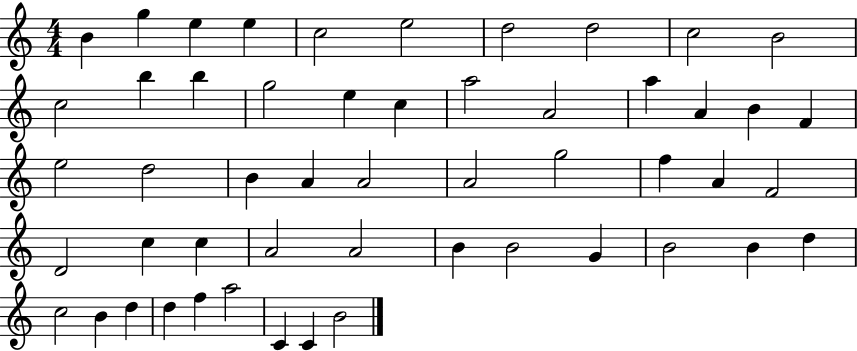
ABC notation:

X:1
T:
M:4/4
L:1/8
K:C
B2 g2 e2 e2 | c4 e4 | d4 d4 | c4 B4 |
c4 b2 b2 | g4 e2 c2 | a4 A4 | a2 A2 B2 F2 |
e4 d4 | B2 A2 A4 | A4 g4 | f2 A2 F4 |
D4 c2 c2 | A4 A4 | B2 B4 G2 | B4 B2 d2 |
c4 B2 d2 | d2 f2 a4 | C2 C2 B4 |]